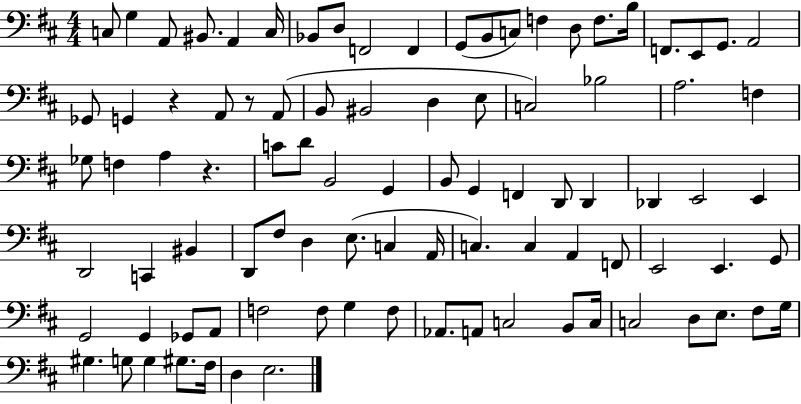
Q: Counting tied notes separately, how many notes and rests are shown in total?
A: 92